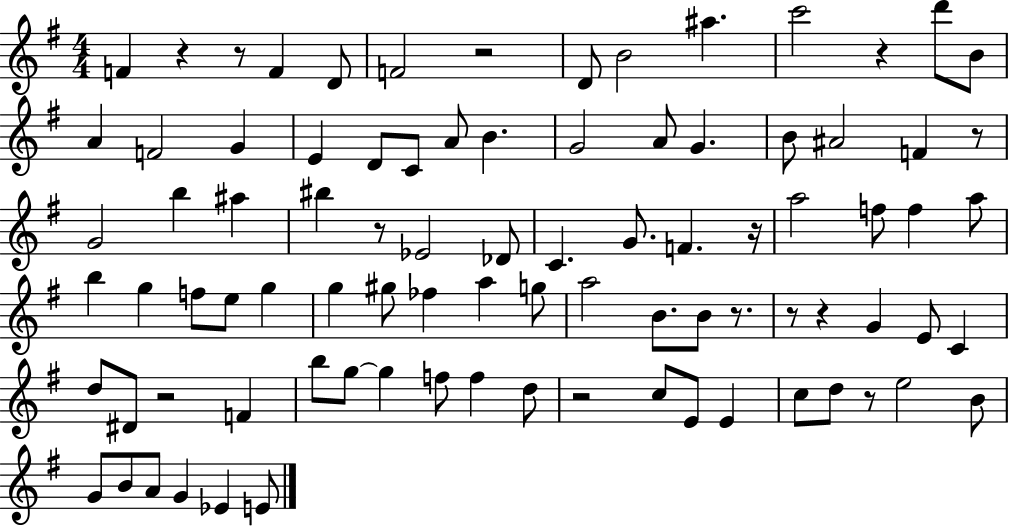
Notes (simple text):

F4/q R/q R/e F4/q D4/e F4/h R/h D4/e B4/h A#5/q. C6/h R/q D6/e B4/e A4/q F4/h G4/q E4/q D4/e C4/e A4/e B4/q. G4/h A4/e G4/q. B4/e A#4/h F4/q R/e G4/h B5/q A#5/q B#5/q R/e Eb4/h Db4/e C4/q. G4/e. F4/q. R/s A5/h F5/e F5/q A5/e B5/q G5/q F5/e E5/e G5/q G5/q G#5/e Fb5/q A5/q G5/e A5/h B4/e. B4/e R/e. R/e R/q G4/q E4/e C4/q D5/e D#4/e R/h F4/q B5/e G5/e G5/q F5/e F5/q D5/e R/h C5/e E4/e E4/q C5/e D5/e R/e E5/h B4/e G4/e B4/e A4/e G4/q Eb4/q E4/e